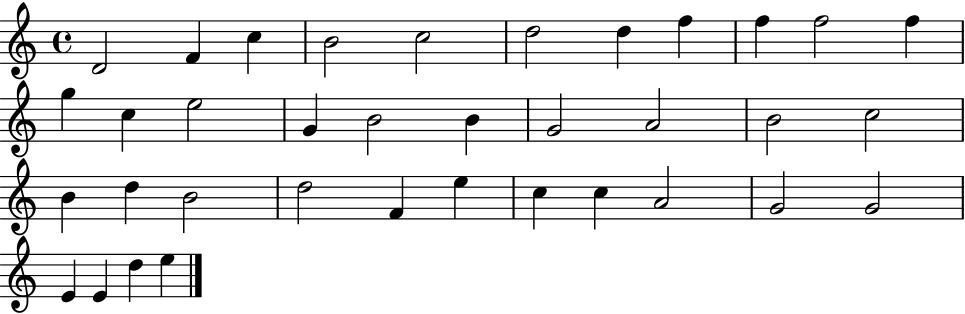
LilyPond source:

{
  \clef treble
  \time 4/4
  \defaultTimeSignature
  \key c \major
  d'2 f'4 c''4 | b'2 c''2 | d''2 d''4 f''4 | f''4 f''2 f''4 | \break g''4 c''4 e''2 | g'4 b'2 b'4 | g'2 a'2 | b'2 c''2 | \break b'4 d''4 b'2 | d''2 f'4 e''4 | c''4 c''4 a'2 | g'2 g'2 | \break e'4 e'4 d''4 e''4 | \bar "|."
}